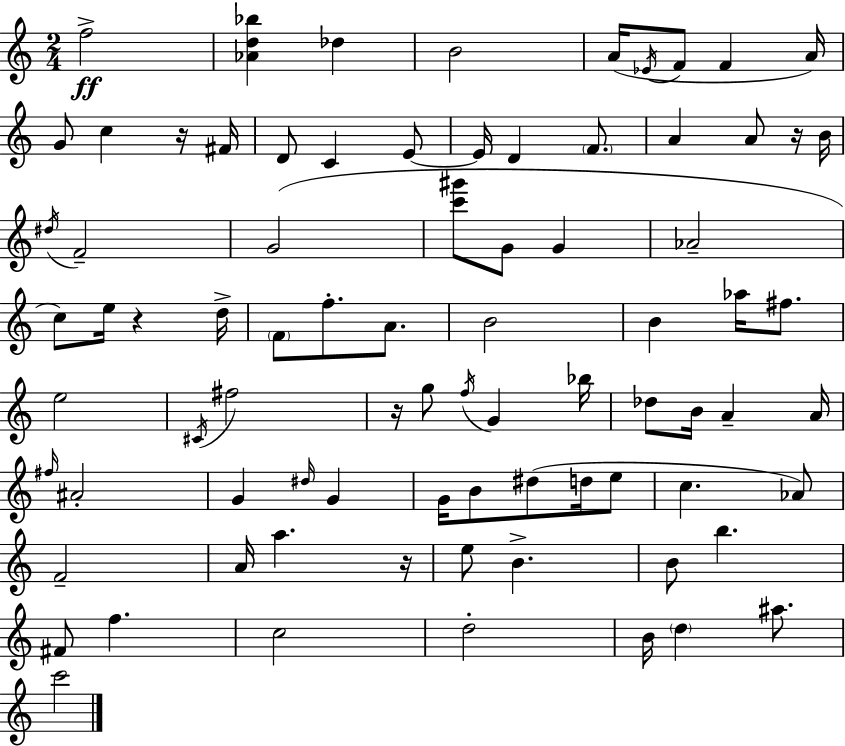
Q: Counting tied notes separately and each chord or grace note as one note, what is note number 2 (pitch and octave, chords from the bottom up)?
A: [Ab4,D5,Bb5]